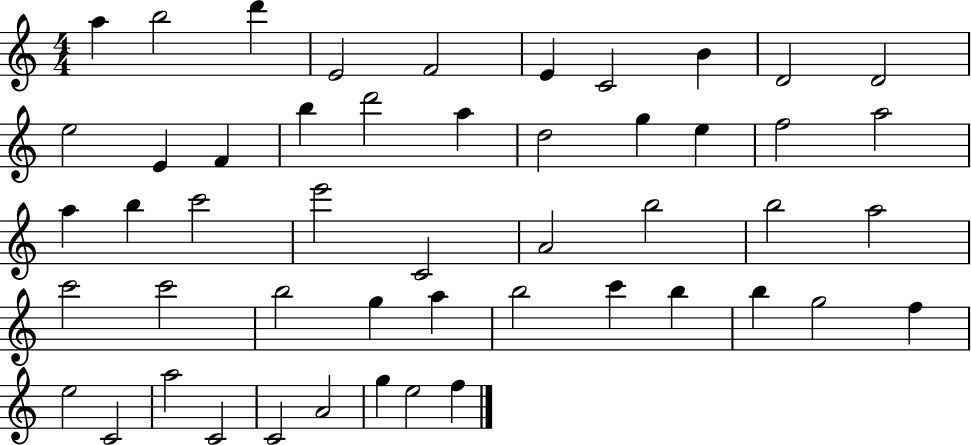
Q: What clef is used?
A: treble